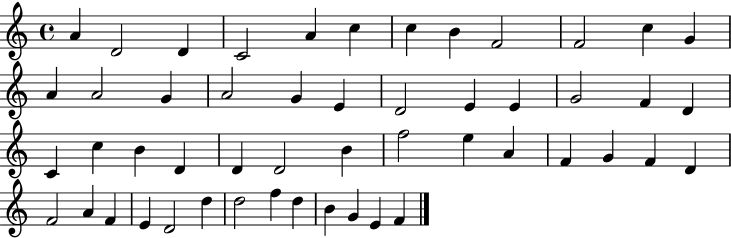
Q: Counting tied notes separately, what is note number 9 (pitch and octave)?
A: F4